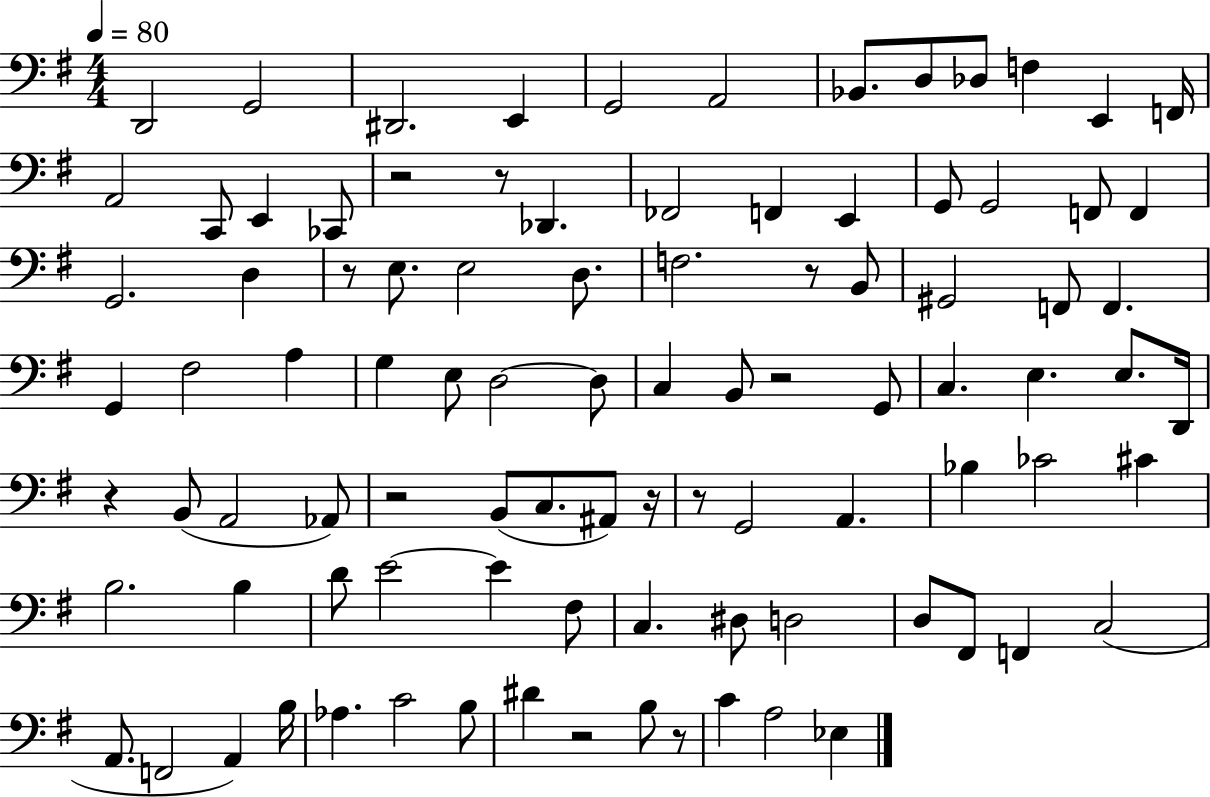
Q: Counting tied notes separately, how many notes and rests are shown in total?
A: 95